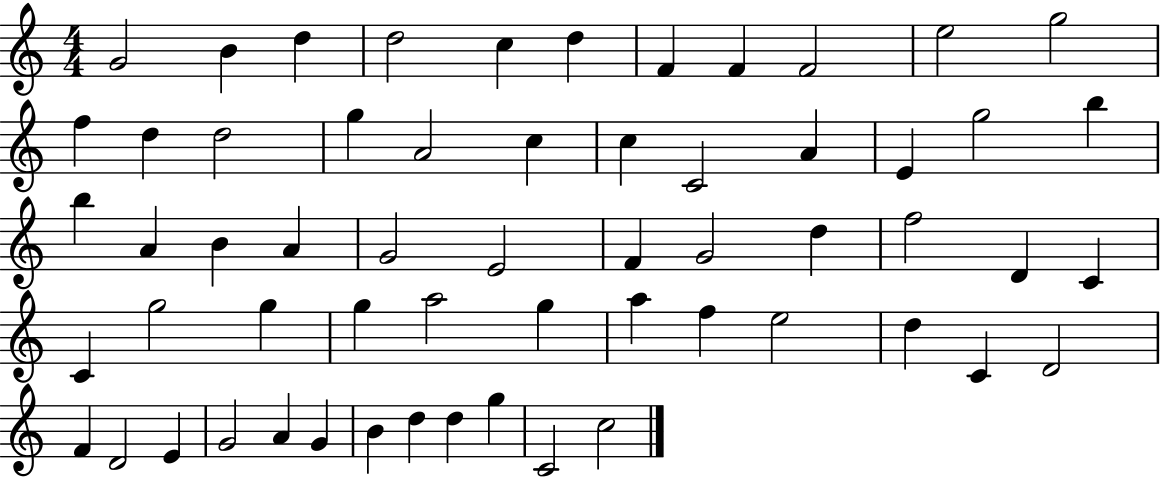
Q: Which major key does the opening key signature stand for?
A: C major